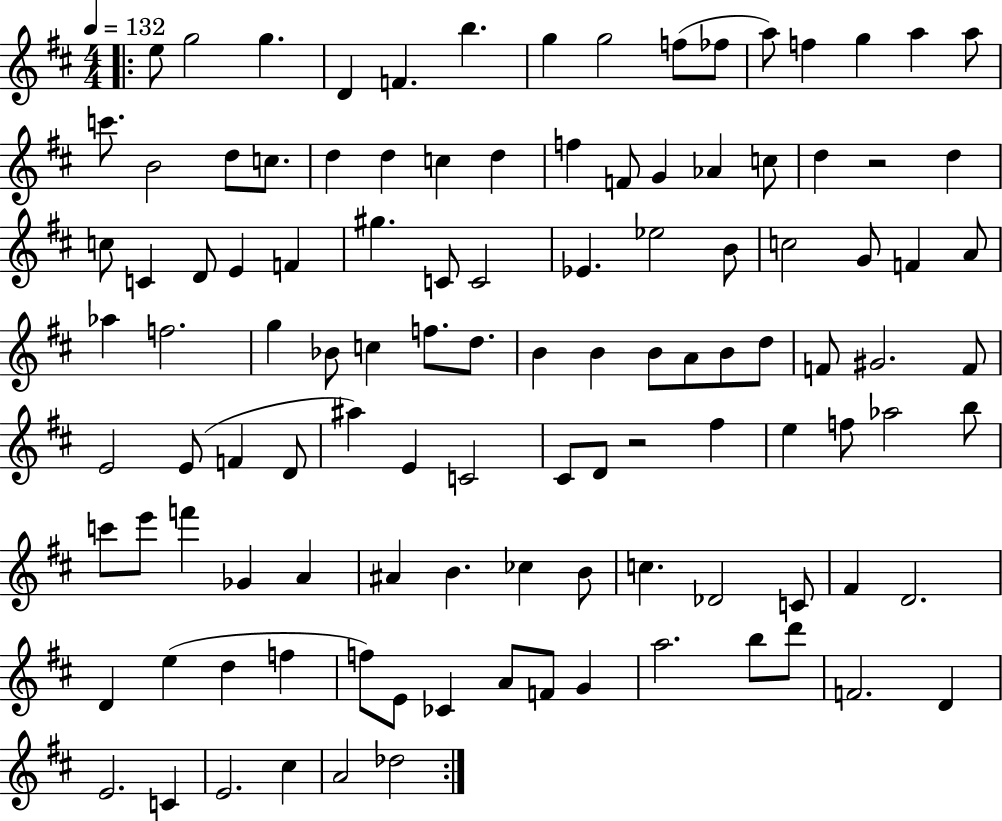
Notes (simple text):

E5/e G5/h G5/q. D4/q F4/q. B5/q. G5/q G5/h F5/e Fb5/e A5/e F5/q G5/q A5/q A5/e C6/e. B4/h D5/e C5/e. D5/q D5/q C5/q D5/q F5/q F4/e G4/q Ab4/q C5/e D5/q R/h D5/q C5/e C4/q D4/e E4/q F4/q G#5/q. C4/e C4/h Eb4/q. Eb5/h B4/e C5/h G4/e F4/q A4/e Ab5/q F5/h. G5/q Bb4/e C5/q F5/e. D5/e. B4/q B4/q B4/e A4/e B4/e D5/e F4/e G#4/h. F4/e E4/h E4/e F4/q D4/e A#5/q E4/q C4/h C#4/e D4/e R/h F#5/q E5/q F5/e Ab5/h B5/e C6/e E6/e F6/q Gb4/q A4/q A#4/q B4/q. Cb5/q B4/e C5/q. Db4/h C4/e F#4/q D4/h. D4/q E5/q D5/q F5/q F5/e E4/e Cb4/q A4/e F4/e G4/q A5/h. B5/e D6/e F4/h. D4/q E4/h. C4/q E4/h. C#5/q A4/h Db5/h